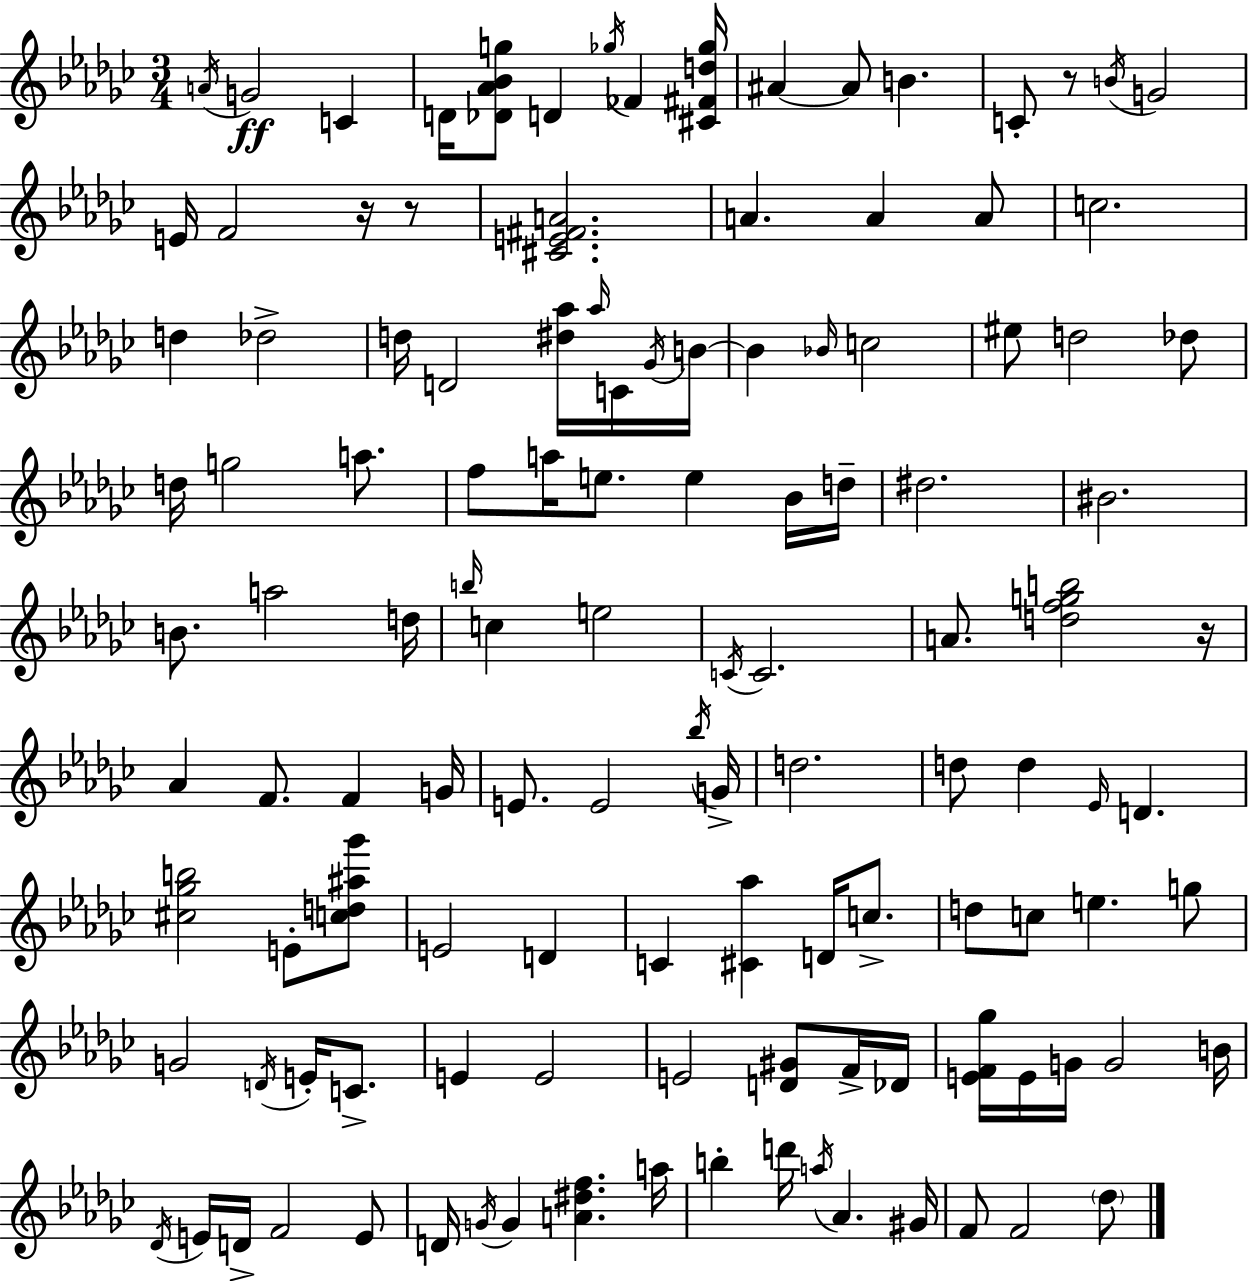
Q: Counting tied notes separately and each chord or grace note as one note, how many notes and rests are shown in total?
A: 121